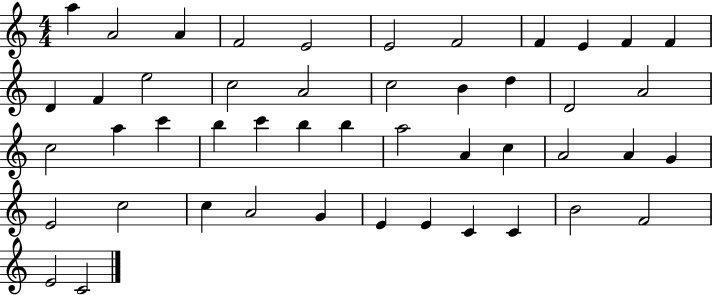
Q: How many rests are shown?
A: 0